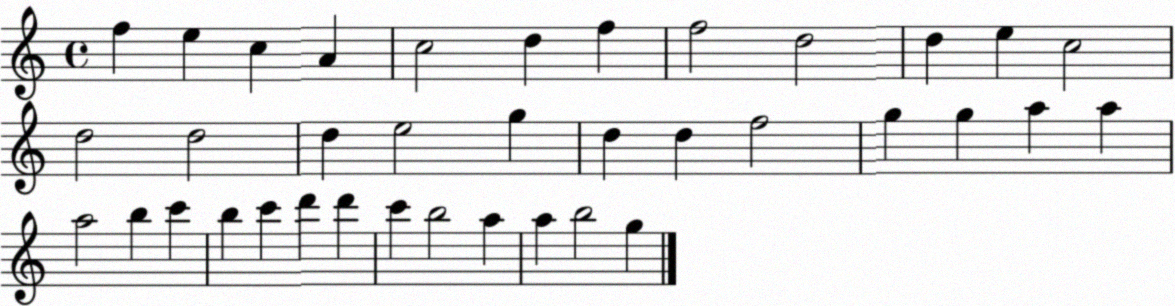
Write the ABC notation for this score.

X:1
T:
M:C
L:1/8
K:C
f2 e2 c2 A2 | c4 d2 f2 | f4 d4 | d2 e2 c4 |
d4 d4 | d2 e4 g2 | d2 d2 f4 | g2 g2 a2 a2 |
a4 b2 c'2 | b2 c'2 d'2 d'2 | c'2 b4 a2 | a2 b4 g2 |]